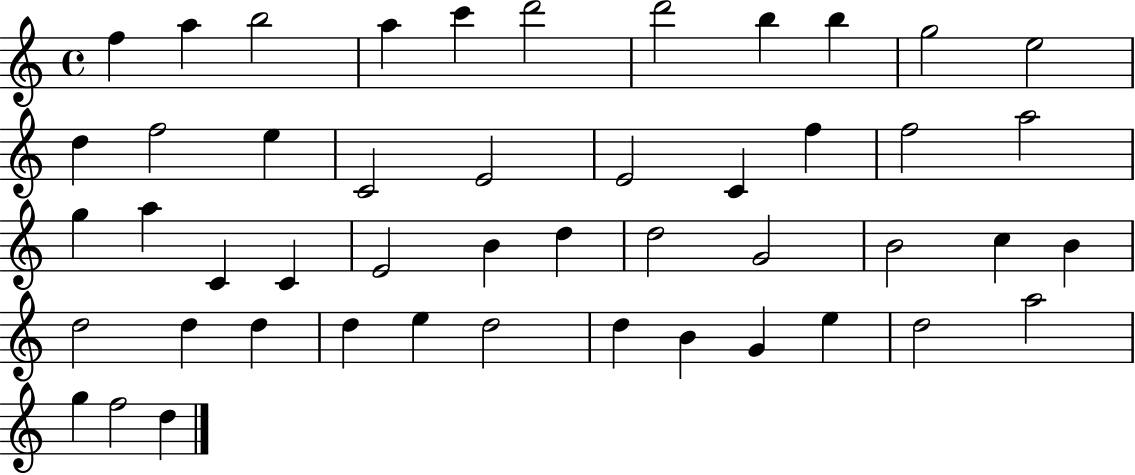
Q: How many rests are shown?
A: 0